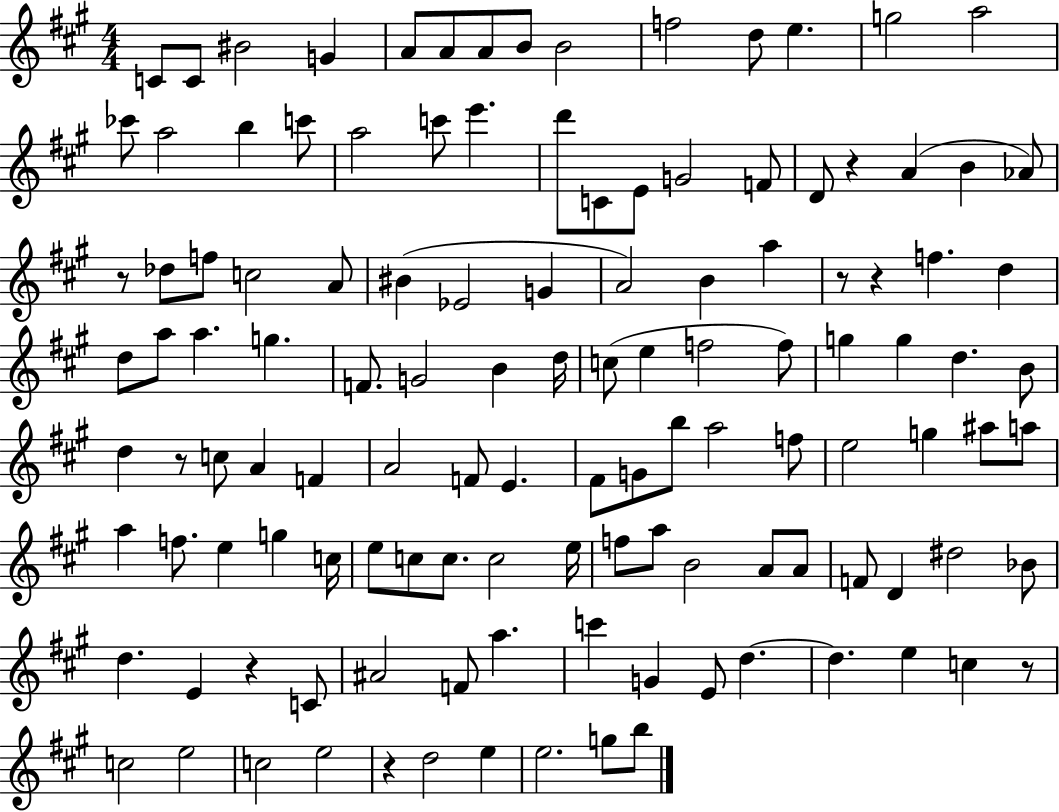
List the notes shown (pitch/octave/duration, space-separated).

C4/e C4/e B#4/h G4/q A4/e A4/e A4/e B4/e B4/h F5/h D5/e E5/q. G5/h A5/h Cb6/e A5/h B5/q C6/e A5/h C6/e E6/q. D6/e C4/e E4/e G4/h F4/e D4/e R/q A4/q B4/q Ab4/e R/e Db5/e F5/e C5/h A4/e B#4/q Eb4/h G4/q A4/h B4/q A5/q R/e R/q F5/q. D5/q D5/e A5/e A5/q. G5/q. F4/e. G4/h B4/q D5/s C5/e E5/q F5/h F5/e G5/q G5/q D5/q. B4/e D5/q R/e C5/e A4/q F4/q A4/h F4/e E4/q. F#4/e G4/e B5/e A5/h F5/e E5/h G5/q A#5/e A5/e A5/q F5/e. E5/q G5/q C5/s E5/e C5/e C5/e. C5/h E5/s F5/e A5/e B4/h A4/e A4/e F4/e D4/q D#5/h Bb4/e D5/q. E4/q R/q C4/e A#4/h F4/e A5/q. C6/q G4/q E4/e D5/q. D5/q. E5/q C5/q R/e C5/h E5/h C5/h E5/h R/q D5/h E5/q E5/h. G5/e B5/e